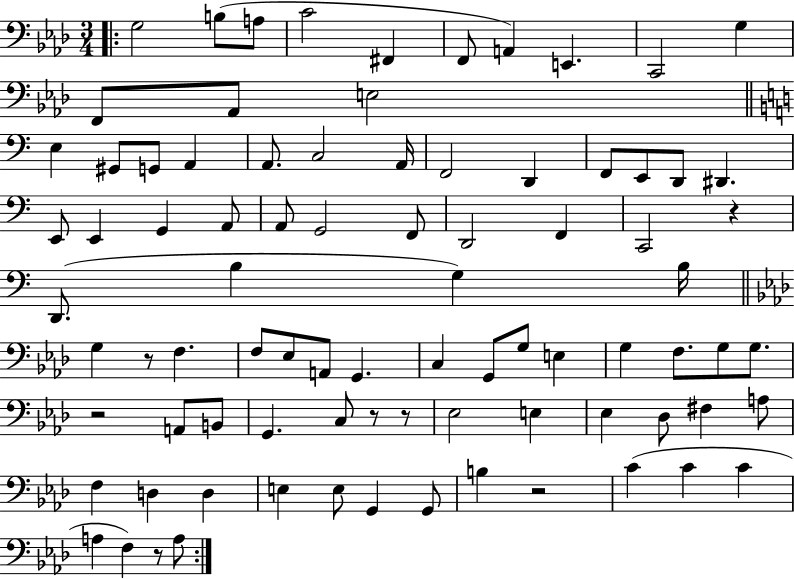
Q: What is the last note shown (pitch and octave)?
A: A3